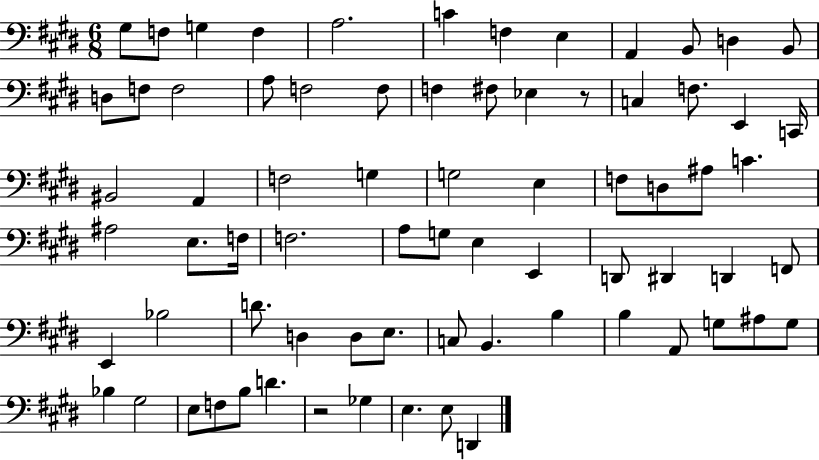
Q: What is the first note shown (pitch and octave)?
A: G#3